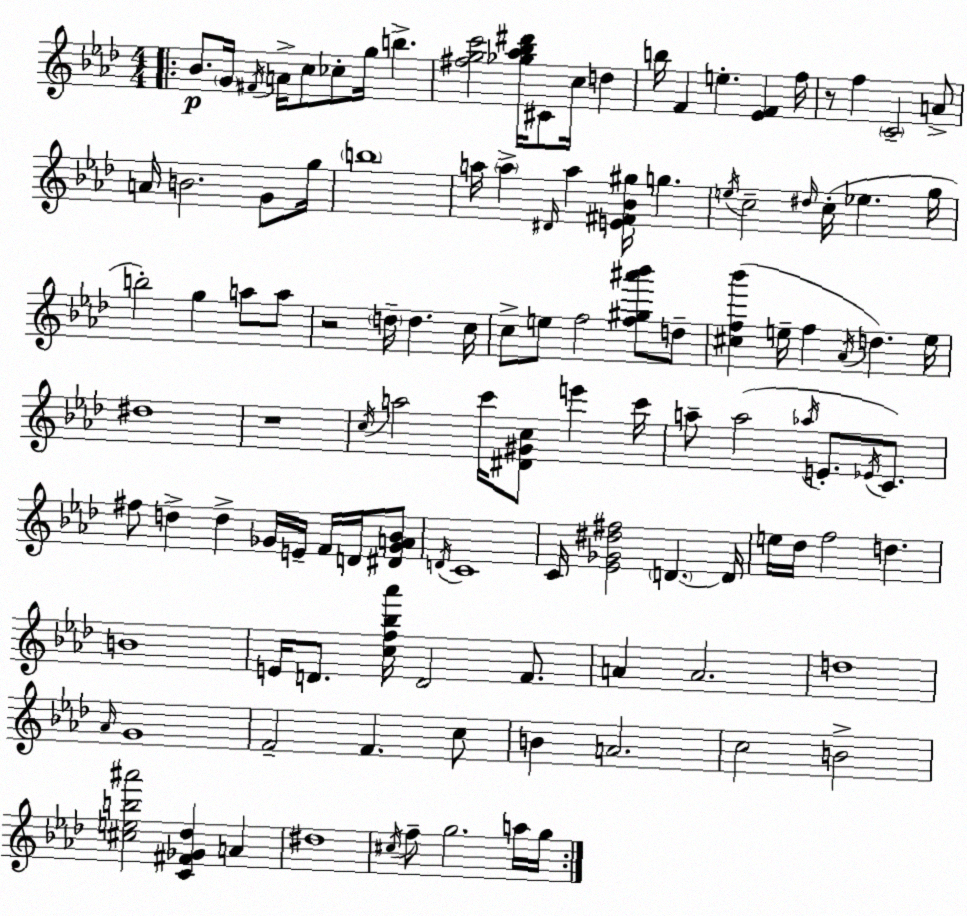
X:1
T:
M:4/4
L:1/8
K:Ab
|: !p!B3/2 G/2 {/^F/2} !accent!=A/2 c ._c g/2 !accent!=b3 | [^fgc']4 [_gab^d']/2 ^C =c/2 =d2 | =b/2 F2 .=e3 [_EF]2 f/2 | z f2 !tenuto!C4 !accent!=A |
=A/2 =B6 G g/2 | =b8 | =a/2 !accent!=a2 {^D/2} =a2 [=E^FB^g]/2 =g3 | {/=e/2} !tenuto!c4 {^d/2} (.c/2 _e3 g/2 |
.=b4) g2 =a =a | z4 !tenuto!=d/2 =d3 c/2 | !accent!c =e f4 [f^g^a'b'] !tenuto!=d | ([^cfb']2 !tenuto!=e/2 f2 {/A/2} =d3) =e/2 |
^d8 | z8 | {/c/2} =a4 c'/2 [^D^Gc] =e'2 c'/2 | !tenuto!=a (=a4 {/_a/2} .=E3/2 {/_E/2} C3/2) |
^f !accent!=d2 !accent!=d2 _G/2 !tenuto!=E/2 =F/2 =D/2 [^D_G=AB] | {/=D/2} C8 | C/2 [E_G^d^f]4 =D3- =D/2 | =e/2 d/2 f4 =d3 |
=B8 | =E/2 =D3/2 [cfba']/2 =D4 F3/2 | =A2 =A6 | =d8 |
{A/2} G8 | !tenuto!F4 F3 c | =B2 =A6 | c4 !accent!=B4 |
[^c=e=b^a']4 [=C^F_Gd]2 =A2 | ^d8 | {/^c/2} !tenuto!f g6 =a/2 g/2 :|